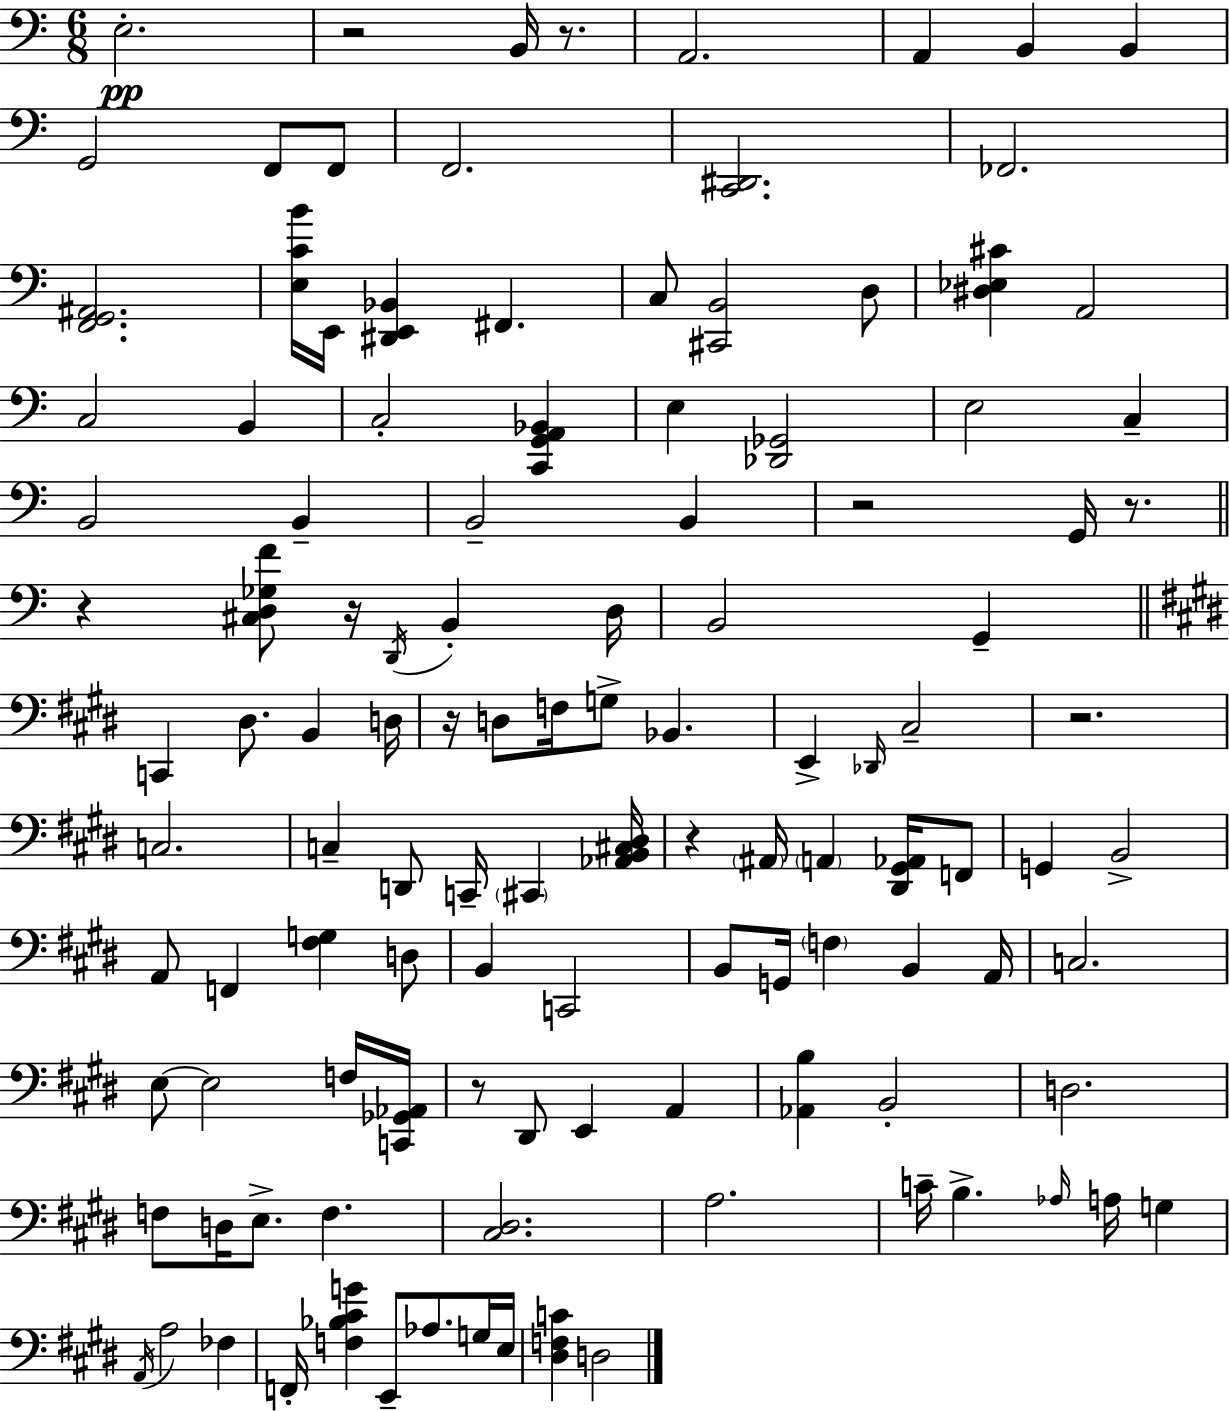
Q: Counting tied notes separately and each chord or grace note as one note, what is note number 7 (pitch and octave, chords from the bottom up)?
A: G2